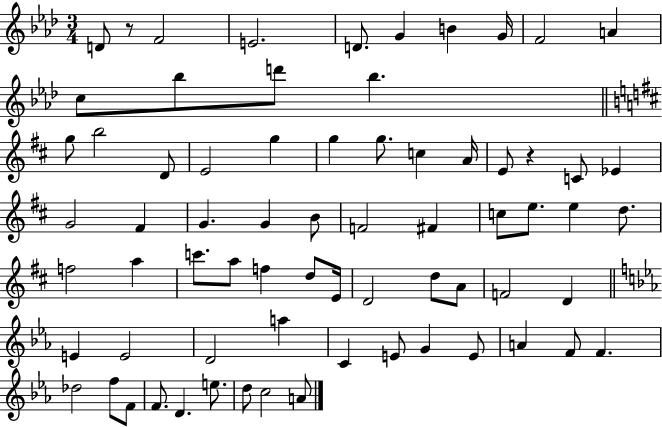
D4/e R/e F4/h E4/h. D4/e. G4/q B4/q G4/s F4/h A4/q C5/e Bb5/e D6/e Bb5/q. G5/e B5/h D4/e E4/h G5/q G5/q G5/e. C5/q A4/s E4/e R/q C4/e Eb4/q G4/h F#4/q G4/q. G4/q B4/e F4/h F#4/q C5/e E5/e. E5/q D5/e. F5/h A5/q C6/e. A5/e F5/q D5/e E4/s D4/h D5/e A4/e F4/h D4/q E4/q E4/h D4/h A5/q C4/q E4/e G4/q E4/e A4/q F4/e F4/q. Db5/h F5/e F4/e F4/e. D4/q. E5/e. D5/e C5/h A4/e